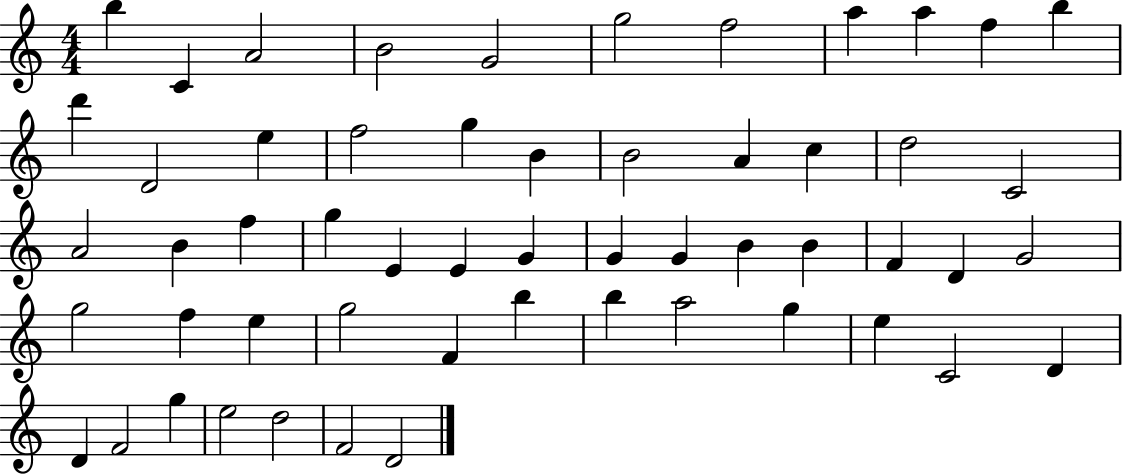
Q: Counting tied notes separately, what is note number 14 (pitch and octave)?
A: E5